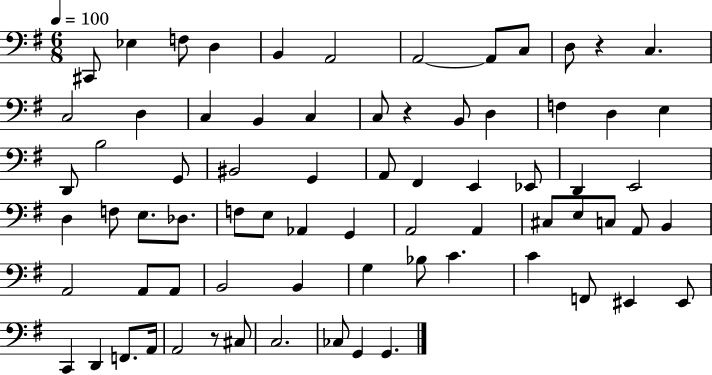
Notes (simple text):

C#2/e Eb3/q F3/e D3/q B2/q A2/h A2/h A2/e C3/e D3/e R/q C3/q. C3/h D3/q C3/q B2/q C3/q C3/e R/q B2/e D3/q F3/q D3/q E3/q D2/e B3/h G2/e B#2/h G2/q A2/e F#2/q E2/q Eb2/e D2/q E2/h D3/q F3/e E3/e. Db3/e. F3/e E3/e Ab2/q G2/q A2/h A2/q C#3/e E3/e C3/e A2/e B2/q A2/h A2/e A2/e B2/h B2/q G3/q Bb3/e C4/q. C4/q F2/e E#2/q E#2/e C2/q D2/q F2/e. A2/s A2/h R/e C#3/e C3/h. Cb3/e G2/q G2/q.